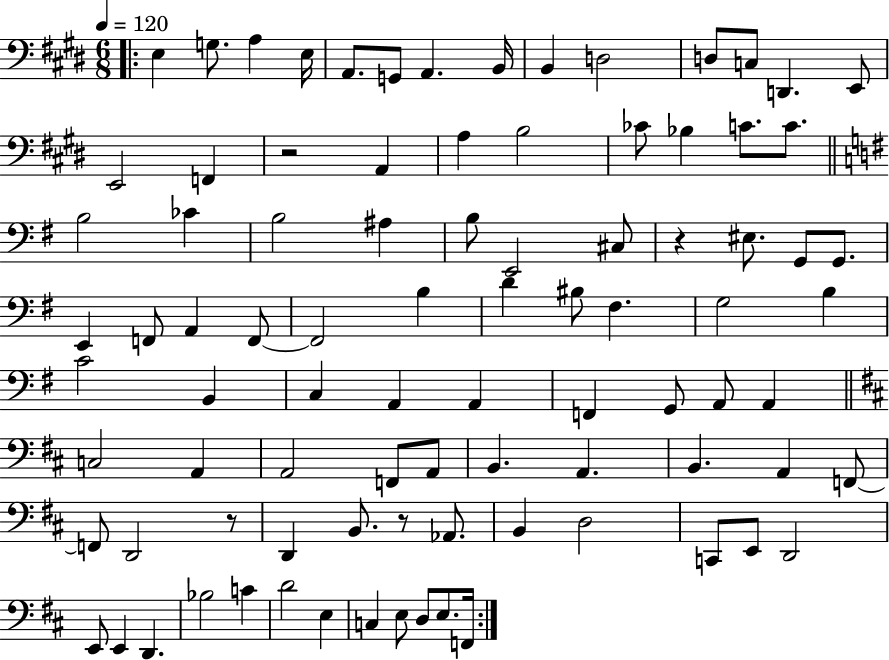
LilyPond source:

{
  \clef bass
  \numericTimeSignature
  \time 6/8
  \key e \major
  \tempo 4 = 120
  \repeat volta 2 { \bar ".|:" e4 g8. a4 e16 | a,8. g,8 a,4. b,16 | b,4 d2 | d8 c8 d,4. e,8 | \break e,2 f,4 | r2 a,4 | a4 b2 | ces'8 bes4 c'8. c'8. | \break \bar "||" \break \key e \minor b2 ces'4 | b2 ais4 | b8 e,2 cis8 | r4 eis8. g,8 g,8. | \break e,4 f,8 a,4 f,8~ | f,2 b4 | d'4 bis8 fis4. | g2 b4 | \break c'2 b,4 | c4 a,4 a,4 | f,4 g,8 a,8 a,4 | \bar "||" \break \key d \major c2 a,4 | a,2 f,8 a,8 | b,4. a,4. | b,4. a,4 f,8~ | \break f,8 d,2 r8 | d,4 b,8. r8 aes,8. | b,4 d2 | c,8 e,8 d,2 | \break e,8 e,4 d,4. | bes2 c'4 | d'2 e4 | c4 e8 d8 e8. f,16 | \break }
}